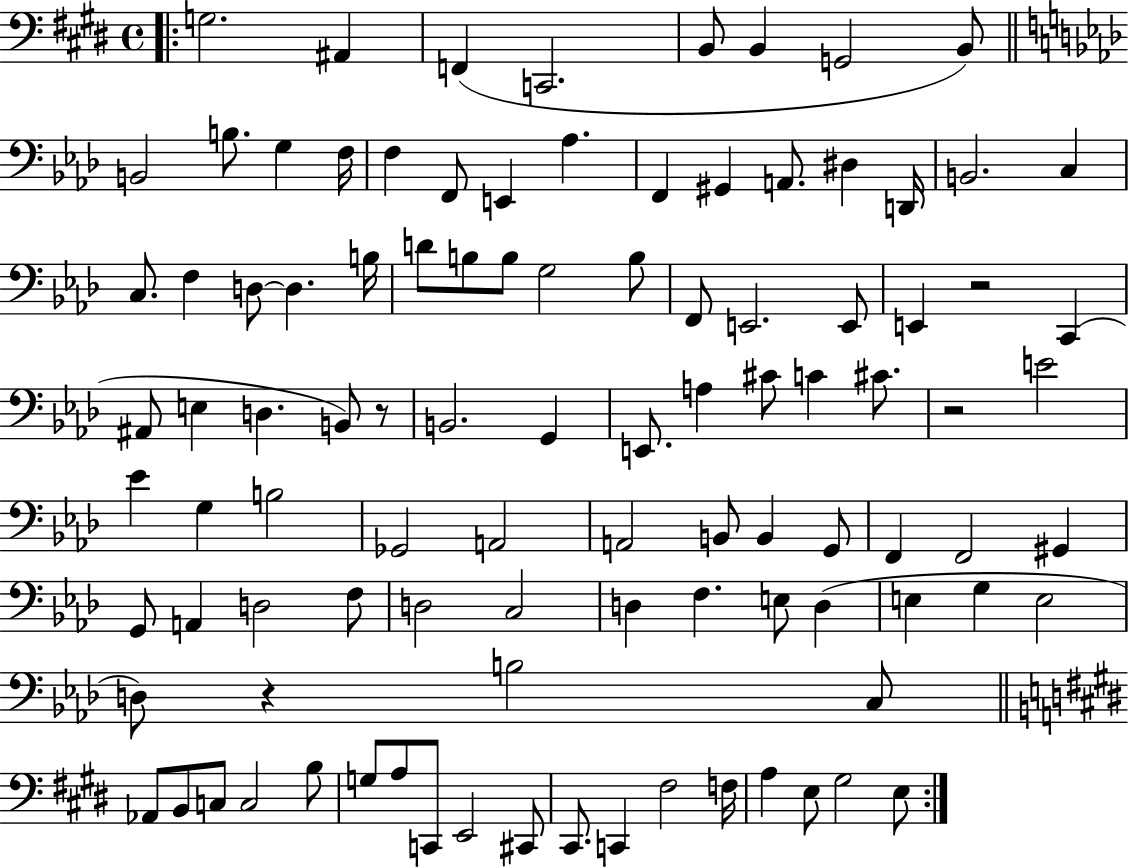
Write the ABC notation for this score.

X:1
T:
M:C
L:1/8
K:E clef=bass
|: =G,6 ^A,,2 | (=F,,2 =C,,6 | B,, B,,2 =G,,4 B,,) ||
K:Fm clef=bass
=B,,4 =B,3/2 G,2 F,/2 | F,2 F,, =E,,2 A,3 | F,,2 ^G,,2 =A,,3/2 ^D,2 =D,,/2 | =B,,6 C,2 |
C,3/2 F,2 =D,- =D,3 =B,/2 | =D =B, =B, G,4 =B, | F,, =E,,6 =E,, | =E,,2 z4 (C,,2 |
^A,, =E,2 =D,3 =B,,) z | =B,,6 G,,2 | =E,,3/2 =A,2 ^C =C2 ^C3/2 | z4 =E4 |
E2 G,2 =B,4 | _G,,4 =A,,4 | =A,,4 =B,, =B,,2 G,, | F,,2 F,,4 ^G,,2 |
G,, =A,,2 =D,4 F, | =D,4 C,4 | =D,2 F,3 =E, (=D,2 | =E,2 G,2 =E,4 |
=D,) z2 =B,4 C, ||
K:E clef=bass
_A,, B,, =C, =C,4 B, | =G, A, =C,, E,,4 ^C,, | C,,3/2 =C,,2 F,4 =F,/2 | A,2 E, G,4 E, :|